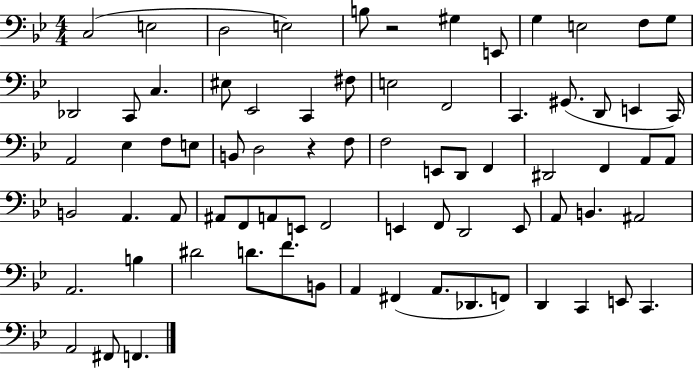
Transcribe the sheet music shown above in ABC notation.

X:1
T:
M:4/4
L:1/8
K:Bb clef=bass
(C,4 =E,4 | D,4 =E,4) | =B, z4 ^G,2 =E,, | G,2 =E,4 F, G, |
_D,,4 C,, C,3 | ^E, _E,,4 C,,2 ^F, | =E,4 F,,4 | C,,3 (^G,,3/2 D,, =E,,2 C,,/2) |
A,,4 E,2 F, =E, | =B,, D,4 z2 F, | F,4 =E,, D,, F,,2 | ^D,,4 F,,2 A,, A,, |
=B,,4 A,,3 A,, | ^A,, F,, =A,, =E,, F,,4 | =E,,2 F,, D,,4 =E,, | A,, =B,,3 ^A,,4 |
A,,6 =B,2 | ^D4 =D3/2 F3/2 =B,, | A,,2 (^F,,2 A,,3/2 _D,,3/2 =F,,) | D,,2 C,,2 =E,, C,,3 |
A,,4 ^F,, =F,,3 |]